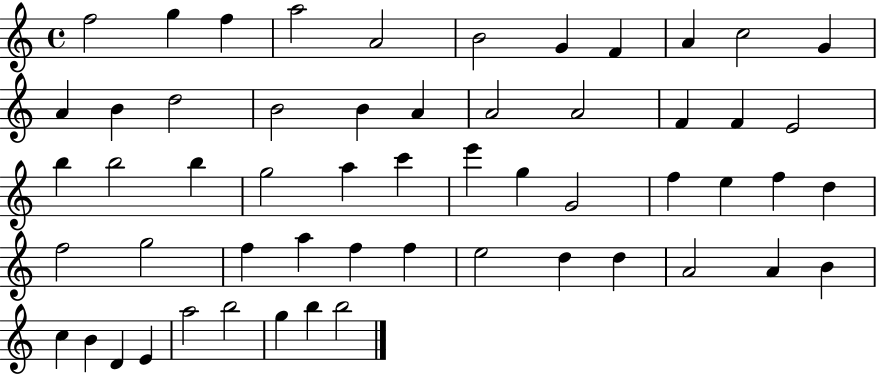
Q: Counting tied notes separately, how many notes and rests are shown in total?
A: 56